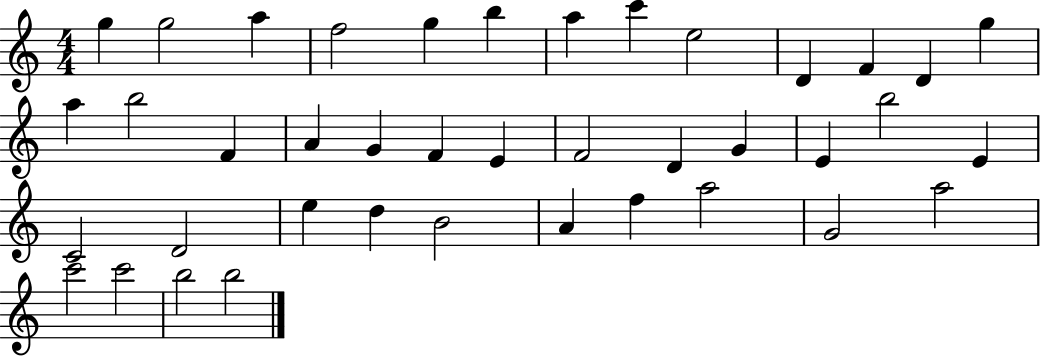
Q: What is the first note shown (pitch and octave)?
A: G5